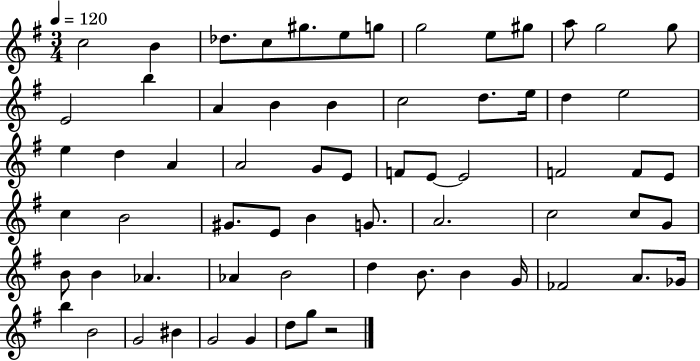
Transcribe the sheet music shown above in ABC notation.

X:1
T:
M:3/4
L:1/8
Q:1/4=120
K:G
c4 B2 | _d3/2 c ^g3/2 e =g | g4 e ^g | a g4 g |
E4 b2 | A2 B2 B2 | c4 d3/2 e/2 | d2 e4 |
e2 d2 A2 | A4 G E | =F E- E4 | =F4 =F E |
c2 B4 | ^G3/2 E B2 =G3/2 | A6 | c4 c G |
B B2 _A3 | _A2 B4 | d2 B3/2 B2 G/2 | _F4 A3/2 _G/2 |
b2 B4 | G4 ^B2 | G4 G2 | d g z4 |]